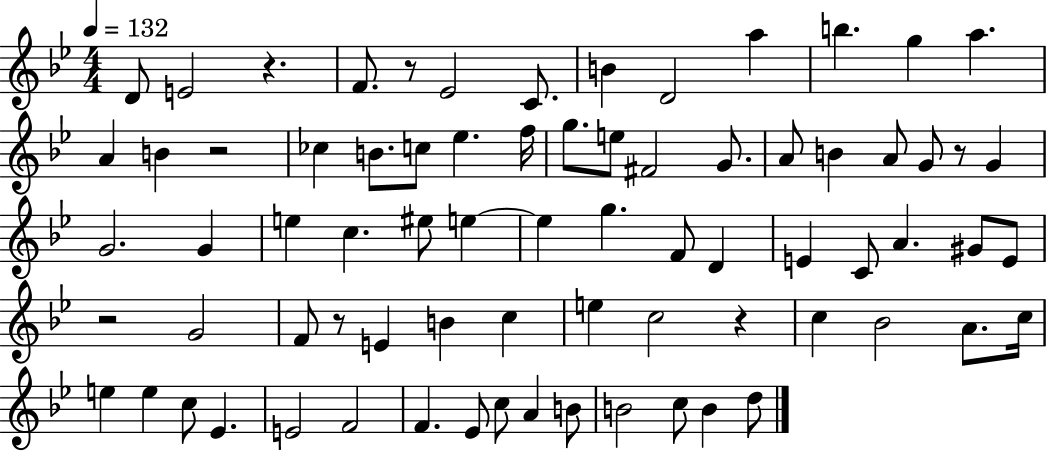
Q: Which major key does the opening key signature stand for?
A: Bb major